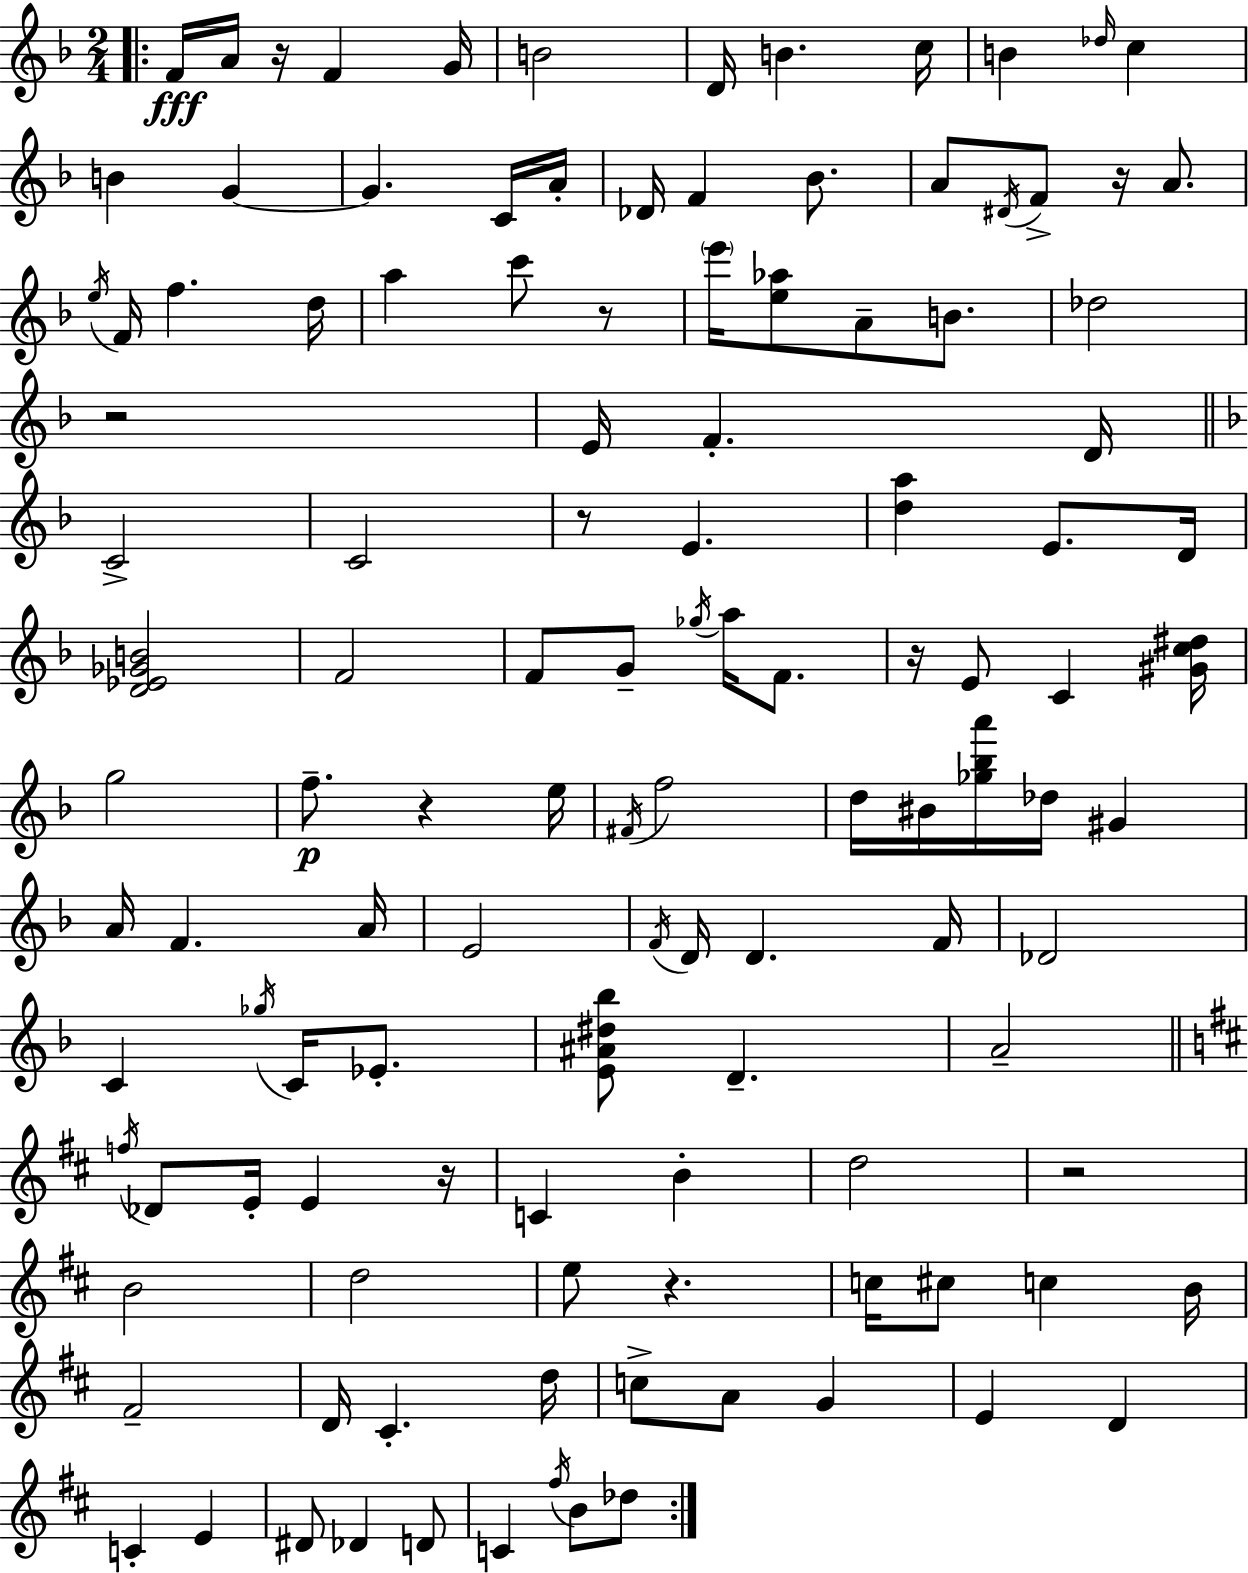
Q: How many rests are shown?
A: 10